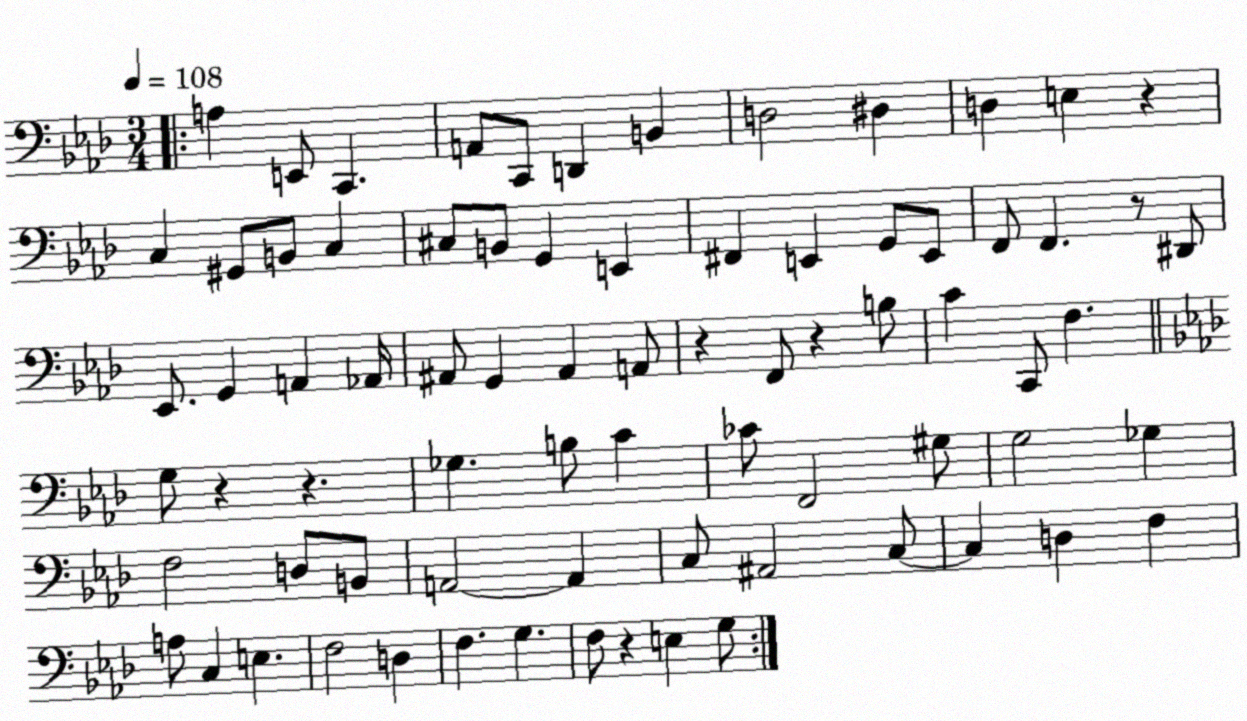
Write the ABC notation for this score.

X:1
T:
M:3/4
L:1/8
Q:1/4=108
K:Ab clef=bass
|: =A,2 =E,, C,,3 | =A,, C,, =D,,2 =B,,2 | =D,4 ^D,2 | =D,2 =E,2 z2 |
C,2 ^G,, =B,, C,2 | ^C, =B,, G,,2 =E,,2 | ^F,,2 =E,,2 G,, =E,, | F,, F,,3 z ^D,, |
E,,3/2 G,,2 =A,,2 _A,,/2 | ^A,, G,,2 ^A,,2 =A,, | z2 F,, z2 =B, | C2 C,, F,3 ||
K:Ab clef=bass
G, z2 z3 | _G,3 =B, C2 | _C F,,4 ^G, | G,4 _G,2 |
F,4 =D, =B,, | =A,,4- =A,,2 | C, ^A,,4 C,- | C,2 =D,2 F,2 |
=A, C,2 =E,3 | F,4 =D,2 | F,3 G,3 | F, z2 =E,2 G, :|